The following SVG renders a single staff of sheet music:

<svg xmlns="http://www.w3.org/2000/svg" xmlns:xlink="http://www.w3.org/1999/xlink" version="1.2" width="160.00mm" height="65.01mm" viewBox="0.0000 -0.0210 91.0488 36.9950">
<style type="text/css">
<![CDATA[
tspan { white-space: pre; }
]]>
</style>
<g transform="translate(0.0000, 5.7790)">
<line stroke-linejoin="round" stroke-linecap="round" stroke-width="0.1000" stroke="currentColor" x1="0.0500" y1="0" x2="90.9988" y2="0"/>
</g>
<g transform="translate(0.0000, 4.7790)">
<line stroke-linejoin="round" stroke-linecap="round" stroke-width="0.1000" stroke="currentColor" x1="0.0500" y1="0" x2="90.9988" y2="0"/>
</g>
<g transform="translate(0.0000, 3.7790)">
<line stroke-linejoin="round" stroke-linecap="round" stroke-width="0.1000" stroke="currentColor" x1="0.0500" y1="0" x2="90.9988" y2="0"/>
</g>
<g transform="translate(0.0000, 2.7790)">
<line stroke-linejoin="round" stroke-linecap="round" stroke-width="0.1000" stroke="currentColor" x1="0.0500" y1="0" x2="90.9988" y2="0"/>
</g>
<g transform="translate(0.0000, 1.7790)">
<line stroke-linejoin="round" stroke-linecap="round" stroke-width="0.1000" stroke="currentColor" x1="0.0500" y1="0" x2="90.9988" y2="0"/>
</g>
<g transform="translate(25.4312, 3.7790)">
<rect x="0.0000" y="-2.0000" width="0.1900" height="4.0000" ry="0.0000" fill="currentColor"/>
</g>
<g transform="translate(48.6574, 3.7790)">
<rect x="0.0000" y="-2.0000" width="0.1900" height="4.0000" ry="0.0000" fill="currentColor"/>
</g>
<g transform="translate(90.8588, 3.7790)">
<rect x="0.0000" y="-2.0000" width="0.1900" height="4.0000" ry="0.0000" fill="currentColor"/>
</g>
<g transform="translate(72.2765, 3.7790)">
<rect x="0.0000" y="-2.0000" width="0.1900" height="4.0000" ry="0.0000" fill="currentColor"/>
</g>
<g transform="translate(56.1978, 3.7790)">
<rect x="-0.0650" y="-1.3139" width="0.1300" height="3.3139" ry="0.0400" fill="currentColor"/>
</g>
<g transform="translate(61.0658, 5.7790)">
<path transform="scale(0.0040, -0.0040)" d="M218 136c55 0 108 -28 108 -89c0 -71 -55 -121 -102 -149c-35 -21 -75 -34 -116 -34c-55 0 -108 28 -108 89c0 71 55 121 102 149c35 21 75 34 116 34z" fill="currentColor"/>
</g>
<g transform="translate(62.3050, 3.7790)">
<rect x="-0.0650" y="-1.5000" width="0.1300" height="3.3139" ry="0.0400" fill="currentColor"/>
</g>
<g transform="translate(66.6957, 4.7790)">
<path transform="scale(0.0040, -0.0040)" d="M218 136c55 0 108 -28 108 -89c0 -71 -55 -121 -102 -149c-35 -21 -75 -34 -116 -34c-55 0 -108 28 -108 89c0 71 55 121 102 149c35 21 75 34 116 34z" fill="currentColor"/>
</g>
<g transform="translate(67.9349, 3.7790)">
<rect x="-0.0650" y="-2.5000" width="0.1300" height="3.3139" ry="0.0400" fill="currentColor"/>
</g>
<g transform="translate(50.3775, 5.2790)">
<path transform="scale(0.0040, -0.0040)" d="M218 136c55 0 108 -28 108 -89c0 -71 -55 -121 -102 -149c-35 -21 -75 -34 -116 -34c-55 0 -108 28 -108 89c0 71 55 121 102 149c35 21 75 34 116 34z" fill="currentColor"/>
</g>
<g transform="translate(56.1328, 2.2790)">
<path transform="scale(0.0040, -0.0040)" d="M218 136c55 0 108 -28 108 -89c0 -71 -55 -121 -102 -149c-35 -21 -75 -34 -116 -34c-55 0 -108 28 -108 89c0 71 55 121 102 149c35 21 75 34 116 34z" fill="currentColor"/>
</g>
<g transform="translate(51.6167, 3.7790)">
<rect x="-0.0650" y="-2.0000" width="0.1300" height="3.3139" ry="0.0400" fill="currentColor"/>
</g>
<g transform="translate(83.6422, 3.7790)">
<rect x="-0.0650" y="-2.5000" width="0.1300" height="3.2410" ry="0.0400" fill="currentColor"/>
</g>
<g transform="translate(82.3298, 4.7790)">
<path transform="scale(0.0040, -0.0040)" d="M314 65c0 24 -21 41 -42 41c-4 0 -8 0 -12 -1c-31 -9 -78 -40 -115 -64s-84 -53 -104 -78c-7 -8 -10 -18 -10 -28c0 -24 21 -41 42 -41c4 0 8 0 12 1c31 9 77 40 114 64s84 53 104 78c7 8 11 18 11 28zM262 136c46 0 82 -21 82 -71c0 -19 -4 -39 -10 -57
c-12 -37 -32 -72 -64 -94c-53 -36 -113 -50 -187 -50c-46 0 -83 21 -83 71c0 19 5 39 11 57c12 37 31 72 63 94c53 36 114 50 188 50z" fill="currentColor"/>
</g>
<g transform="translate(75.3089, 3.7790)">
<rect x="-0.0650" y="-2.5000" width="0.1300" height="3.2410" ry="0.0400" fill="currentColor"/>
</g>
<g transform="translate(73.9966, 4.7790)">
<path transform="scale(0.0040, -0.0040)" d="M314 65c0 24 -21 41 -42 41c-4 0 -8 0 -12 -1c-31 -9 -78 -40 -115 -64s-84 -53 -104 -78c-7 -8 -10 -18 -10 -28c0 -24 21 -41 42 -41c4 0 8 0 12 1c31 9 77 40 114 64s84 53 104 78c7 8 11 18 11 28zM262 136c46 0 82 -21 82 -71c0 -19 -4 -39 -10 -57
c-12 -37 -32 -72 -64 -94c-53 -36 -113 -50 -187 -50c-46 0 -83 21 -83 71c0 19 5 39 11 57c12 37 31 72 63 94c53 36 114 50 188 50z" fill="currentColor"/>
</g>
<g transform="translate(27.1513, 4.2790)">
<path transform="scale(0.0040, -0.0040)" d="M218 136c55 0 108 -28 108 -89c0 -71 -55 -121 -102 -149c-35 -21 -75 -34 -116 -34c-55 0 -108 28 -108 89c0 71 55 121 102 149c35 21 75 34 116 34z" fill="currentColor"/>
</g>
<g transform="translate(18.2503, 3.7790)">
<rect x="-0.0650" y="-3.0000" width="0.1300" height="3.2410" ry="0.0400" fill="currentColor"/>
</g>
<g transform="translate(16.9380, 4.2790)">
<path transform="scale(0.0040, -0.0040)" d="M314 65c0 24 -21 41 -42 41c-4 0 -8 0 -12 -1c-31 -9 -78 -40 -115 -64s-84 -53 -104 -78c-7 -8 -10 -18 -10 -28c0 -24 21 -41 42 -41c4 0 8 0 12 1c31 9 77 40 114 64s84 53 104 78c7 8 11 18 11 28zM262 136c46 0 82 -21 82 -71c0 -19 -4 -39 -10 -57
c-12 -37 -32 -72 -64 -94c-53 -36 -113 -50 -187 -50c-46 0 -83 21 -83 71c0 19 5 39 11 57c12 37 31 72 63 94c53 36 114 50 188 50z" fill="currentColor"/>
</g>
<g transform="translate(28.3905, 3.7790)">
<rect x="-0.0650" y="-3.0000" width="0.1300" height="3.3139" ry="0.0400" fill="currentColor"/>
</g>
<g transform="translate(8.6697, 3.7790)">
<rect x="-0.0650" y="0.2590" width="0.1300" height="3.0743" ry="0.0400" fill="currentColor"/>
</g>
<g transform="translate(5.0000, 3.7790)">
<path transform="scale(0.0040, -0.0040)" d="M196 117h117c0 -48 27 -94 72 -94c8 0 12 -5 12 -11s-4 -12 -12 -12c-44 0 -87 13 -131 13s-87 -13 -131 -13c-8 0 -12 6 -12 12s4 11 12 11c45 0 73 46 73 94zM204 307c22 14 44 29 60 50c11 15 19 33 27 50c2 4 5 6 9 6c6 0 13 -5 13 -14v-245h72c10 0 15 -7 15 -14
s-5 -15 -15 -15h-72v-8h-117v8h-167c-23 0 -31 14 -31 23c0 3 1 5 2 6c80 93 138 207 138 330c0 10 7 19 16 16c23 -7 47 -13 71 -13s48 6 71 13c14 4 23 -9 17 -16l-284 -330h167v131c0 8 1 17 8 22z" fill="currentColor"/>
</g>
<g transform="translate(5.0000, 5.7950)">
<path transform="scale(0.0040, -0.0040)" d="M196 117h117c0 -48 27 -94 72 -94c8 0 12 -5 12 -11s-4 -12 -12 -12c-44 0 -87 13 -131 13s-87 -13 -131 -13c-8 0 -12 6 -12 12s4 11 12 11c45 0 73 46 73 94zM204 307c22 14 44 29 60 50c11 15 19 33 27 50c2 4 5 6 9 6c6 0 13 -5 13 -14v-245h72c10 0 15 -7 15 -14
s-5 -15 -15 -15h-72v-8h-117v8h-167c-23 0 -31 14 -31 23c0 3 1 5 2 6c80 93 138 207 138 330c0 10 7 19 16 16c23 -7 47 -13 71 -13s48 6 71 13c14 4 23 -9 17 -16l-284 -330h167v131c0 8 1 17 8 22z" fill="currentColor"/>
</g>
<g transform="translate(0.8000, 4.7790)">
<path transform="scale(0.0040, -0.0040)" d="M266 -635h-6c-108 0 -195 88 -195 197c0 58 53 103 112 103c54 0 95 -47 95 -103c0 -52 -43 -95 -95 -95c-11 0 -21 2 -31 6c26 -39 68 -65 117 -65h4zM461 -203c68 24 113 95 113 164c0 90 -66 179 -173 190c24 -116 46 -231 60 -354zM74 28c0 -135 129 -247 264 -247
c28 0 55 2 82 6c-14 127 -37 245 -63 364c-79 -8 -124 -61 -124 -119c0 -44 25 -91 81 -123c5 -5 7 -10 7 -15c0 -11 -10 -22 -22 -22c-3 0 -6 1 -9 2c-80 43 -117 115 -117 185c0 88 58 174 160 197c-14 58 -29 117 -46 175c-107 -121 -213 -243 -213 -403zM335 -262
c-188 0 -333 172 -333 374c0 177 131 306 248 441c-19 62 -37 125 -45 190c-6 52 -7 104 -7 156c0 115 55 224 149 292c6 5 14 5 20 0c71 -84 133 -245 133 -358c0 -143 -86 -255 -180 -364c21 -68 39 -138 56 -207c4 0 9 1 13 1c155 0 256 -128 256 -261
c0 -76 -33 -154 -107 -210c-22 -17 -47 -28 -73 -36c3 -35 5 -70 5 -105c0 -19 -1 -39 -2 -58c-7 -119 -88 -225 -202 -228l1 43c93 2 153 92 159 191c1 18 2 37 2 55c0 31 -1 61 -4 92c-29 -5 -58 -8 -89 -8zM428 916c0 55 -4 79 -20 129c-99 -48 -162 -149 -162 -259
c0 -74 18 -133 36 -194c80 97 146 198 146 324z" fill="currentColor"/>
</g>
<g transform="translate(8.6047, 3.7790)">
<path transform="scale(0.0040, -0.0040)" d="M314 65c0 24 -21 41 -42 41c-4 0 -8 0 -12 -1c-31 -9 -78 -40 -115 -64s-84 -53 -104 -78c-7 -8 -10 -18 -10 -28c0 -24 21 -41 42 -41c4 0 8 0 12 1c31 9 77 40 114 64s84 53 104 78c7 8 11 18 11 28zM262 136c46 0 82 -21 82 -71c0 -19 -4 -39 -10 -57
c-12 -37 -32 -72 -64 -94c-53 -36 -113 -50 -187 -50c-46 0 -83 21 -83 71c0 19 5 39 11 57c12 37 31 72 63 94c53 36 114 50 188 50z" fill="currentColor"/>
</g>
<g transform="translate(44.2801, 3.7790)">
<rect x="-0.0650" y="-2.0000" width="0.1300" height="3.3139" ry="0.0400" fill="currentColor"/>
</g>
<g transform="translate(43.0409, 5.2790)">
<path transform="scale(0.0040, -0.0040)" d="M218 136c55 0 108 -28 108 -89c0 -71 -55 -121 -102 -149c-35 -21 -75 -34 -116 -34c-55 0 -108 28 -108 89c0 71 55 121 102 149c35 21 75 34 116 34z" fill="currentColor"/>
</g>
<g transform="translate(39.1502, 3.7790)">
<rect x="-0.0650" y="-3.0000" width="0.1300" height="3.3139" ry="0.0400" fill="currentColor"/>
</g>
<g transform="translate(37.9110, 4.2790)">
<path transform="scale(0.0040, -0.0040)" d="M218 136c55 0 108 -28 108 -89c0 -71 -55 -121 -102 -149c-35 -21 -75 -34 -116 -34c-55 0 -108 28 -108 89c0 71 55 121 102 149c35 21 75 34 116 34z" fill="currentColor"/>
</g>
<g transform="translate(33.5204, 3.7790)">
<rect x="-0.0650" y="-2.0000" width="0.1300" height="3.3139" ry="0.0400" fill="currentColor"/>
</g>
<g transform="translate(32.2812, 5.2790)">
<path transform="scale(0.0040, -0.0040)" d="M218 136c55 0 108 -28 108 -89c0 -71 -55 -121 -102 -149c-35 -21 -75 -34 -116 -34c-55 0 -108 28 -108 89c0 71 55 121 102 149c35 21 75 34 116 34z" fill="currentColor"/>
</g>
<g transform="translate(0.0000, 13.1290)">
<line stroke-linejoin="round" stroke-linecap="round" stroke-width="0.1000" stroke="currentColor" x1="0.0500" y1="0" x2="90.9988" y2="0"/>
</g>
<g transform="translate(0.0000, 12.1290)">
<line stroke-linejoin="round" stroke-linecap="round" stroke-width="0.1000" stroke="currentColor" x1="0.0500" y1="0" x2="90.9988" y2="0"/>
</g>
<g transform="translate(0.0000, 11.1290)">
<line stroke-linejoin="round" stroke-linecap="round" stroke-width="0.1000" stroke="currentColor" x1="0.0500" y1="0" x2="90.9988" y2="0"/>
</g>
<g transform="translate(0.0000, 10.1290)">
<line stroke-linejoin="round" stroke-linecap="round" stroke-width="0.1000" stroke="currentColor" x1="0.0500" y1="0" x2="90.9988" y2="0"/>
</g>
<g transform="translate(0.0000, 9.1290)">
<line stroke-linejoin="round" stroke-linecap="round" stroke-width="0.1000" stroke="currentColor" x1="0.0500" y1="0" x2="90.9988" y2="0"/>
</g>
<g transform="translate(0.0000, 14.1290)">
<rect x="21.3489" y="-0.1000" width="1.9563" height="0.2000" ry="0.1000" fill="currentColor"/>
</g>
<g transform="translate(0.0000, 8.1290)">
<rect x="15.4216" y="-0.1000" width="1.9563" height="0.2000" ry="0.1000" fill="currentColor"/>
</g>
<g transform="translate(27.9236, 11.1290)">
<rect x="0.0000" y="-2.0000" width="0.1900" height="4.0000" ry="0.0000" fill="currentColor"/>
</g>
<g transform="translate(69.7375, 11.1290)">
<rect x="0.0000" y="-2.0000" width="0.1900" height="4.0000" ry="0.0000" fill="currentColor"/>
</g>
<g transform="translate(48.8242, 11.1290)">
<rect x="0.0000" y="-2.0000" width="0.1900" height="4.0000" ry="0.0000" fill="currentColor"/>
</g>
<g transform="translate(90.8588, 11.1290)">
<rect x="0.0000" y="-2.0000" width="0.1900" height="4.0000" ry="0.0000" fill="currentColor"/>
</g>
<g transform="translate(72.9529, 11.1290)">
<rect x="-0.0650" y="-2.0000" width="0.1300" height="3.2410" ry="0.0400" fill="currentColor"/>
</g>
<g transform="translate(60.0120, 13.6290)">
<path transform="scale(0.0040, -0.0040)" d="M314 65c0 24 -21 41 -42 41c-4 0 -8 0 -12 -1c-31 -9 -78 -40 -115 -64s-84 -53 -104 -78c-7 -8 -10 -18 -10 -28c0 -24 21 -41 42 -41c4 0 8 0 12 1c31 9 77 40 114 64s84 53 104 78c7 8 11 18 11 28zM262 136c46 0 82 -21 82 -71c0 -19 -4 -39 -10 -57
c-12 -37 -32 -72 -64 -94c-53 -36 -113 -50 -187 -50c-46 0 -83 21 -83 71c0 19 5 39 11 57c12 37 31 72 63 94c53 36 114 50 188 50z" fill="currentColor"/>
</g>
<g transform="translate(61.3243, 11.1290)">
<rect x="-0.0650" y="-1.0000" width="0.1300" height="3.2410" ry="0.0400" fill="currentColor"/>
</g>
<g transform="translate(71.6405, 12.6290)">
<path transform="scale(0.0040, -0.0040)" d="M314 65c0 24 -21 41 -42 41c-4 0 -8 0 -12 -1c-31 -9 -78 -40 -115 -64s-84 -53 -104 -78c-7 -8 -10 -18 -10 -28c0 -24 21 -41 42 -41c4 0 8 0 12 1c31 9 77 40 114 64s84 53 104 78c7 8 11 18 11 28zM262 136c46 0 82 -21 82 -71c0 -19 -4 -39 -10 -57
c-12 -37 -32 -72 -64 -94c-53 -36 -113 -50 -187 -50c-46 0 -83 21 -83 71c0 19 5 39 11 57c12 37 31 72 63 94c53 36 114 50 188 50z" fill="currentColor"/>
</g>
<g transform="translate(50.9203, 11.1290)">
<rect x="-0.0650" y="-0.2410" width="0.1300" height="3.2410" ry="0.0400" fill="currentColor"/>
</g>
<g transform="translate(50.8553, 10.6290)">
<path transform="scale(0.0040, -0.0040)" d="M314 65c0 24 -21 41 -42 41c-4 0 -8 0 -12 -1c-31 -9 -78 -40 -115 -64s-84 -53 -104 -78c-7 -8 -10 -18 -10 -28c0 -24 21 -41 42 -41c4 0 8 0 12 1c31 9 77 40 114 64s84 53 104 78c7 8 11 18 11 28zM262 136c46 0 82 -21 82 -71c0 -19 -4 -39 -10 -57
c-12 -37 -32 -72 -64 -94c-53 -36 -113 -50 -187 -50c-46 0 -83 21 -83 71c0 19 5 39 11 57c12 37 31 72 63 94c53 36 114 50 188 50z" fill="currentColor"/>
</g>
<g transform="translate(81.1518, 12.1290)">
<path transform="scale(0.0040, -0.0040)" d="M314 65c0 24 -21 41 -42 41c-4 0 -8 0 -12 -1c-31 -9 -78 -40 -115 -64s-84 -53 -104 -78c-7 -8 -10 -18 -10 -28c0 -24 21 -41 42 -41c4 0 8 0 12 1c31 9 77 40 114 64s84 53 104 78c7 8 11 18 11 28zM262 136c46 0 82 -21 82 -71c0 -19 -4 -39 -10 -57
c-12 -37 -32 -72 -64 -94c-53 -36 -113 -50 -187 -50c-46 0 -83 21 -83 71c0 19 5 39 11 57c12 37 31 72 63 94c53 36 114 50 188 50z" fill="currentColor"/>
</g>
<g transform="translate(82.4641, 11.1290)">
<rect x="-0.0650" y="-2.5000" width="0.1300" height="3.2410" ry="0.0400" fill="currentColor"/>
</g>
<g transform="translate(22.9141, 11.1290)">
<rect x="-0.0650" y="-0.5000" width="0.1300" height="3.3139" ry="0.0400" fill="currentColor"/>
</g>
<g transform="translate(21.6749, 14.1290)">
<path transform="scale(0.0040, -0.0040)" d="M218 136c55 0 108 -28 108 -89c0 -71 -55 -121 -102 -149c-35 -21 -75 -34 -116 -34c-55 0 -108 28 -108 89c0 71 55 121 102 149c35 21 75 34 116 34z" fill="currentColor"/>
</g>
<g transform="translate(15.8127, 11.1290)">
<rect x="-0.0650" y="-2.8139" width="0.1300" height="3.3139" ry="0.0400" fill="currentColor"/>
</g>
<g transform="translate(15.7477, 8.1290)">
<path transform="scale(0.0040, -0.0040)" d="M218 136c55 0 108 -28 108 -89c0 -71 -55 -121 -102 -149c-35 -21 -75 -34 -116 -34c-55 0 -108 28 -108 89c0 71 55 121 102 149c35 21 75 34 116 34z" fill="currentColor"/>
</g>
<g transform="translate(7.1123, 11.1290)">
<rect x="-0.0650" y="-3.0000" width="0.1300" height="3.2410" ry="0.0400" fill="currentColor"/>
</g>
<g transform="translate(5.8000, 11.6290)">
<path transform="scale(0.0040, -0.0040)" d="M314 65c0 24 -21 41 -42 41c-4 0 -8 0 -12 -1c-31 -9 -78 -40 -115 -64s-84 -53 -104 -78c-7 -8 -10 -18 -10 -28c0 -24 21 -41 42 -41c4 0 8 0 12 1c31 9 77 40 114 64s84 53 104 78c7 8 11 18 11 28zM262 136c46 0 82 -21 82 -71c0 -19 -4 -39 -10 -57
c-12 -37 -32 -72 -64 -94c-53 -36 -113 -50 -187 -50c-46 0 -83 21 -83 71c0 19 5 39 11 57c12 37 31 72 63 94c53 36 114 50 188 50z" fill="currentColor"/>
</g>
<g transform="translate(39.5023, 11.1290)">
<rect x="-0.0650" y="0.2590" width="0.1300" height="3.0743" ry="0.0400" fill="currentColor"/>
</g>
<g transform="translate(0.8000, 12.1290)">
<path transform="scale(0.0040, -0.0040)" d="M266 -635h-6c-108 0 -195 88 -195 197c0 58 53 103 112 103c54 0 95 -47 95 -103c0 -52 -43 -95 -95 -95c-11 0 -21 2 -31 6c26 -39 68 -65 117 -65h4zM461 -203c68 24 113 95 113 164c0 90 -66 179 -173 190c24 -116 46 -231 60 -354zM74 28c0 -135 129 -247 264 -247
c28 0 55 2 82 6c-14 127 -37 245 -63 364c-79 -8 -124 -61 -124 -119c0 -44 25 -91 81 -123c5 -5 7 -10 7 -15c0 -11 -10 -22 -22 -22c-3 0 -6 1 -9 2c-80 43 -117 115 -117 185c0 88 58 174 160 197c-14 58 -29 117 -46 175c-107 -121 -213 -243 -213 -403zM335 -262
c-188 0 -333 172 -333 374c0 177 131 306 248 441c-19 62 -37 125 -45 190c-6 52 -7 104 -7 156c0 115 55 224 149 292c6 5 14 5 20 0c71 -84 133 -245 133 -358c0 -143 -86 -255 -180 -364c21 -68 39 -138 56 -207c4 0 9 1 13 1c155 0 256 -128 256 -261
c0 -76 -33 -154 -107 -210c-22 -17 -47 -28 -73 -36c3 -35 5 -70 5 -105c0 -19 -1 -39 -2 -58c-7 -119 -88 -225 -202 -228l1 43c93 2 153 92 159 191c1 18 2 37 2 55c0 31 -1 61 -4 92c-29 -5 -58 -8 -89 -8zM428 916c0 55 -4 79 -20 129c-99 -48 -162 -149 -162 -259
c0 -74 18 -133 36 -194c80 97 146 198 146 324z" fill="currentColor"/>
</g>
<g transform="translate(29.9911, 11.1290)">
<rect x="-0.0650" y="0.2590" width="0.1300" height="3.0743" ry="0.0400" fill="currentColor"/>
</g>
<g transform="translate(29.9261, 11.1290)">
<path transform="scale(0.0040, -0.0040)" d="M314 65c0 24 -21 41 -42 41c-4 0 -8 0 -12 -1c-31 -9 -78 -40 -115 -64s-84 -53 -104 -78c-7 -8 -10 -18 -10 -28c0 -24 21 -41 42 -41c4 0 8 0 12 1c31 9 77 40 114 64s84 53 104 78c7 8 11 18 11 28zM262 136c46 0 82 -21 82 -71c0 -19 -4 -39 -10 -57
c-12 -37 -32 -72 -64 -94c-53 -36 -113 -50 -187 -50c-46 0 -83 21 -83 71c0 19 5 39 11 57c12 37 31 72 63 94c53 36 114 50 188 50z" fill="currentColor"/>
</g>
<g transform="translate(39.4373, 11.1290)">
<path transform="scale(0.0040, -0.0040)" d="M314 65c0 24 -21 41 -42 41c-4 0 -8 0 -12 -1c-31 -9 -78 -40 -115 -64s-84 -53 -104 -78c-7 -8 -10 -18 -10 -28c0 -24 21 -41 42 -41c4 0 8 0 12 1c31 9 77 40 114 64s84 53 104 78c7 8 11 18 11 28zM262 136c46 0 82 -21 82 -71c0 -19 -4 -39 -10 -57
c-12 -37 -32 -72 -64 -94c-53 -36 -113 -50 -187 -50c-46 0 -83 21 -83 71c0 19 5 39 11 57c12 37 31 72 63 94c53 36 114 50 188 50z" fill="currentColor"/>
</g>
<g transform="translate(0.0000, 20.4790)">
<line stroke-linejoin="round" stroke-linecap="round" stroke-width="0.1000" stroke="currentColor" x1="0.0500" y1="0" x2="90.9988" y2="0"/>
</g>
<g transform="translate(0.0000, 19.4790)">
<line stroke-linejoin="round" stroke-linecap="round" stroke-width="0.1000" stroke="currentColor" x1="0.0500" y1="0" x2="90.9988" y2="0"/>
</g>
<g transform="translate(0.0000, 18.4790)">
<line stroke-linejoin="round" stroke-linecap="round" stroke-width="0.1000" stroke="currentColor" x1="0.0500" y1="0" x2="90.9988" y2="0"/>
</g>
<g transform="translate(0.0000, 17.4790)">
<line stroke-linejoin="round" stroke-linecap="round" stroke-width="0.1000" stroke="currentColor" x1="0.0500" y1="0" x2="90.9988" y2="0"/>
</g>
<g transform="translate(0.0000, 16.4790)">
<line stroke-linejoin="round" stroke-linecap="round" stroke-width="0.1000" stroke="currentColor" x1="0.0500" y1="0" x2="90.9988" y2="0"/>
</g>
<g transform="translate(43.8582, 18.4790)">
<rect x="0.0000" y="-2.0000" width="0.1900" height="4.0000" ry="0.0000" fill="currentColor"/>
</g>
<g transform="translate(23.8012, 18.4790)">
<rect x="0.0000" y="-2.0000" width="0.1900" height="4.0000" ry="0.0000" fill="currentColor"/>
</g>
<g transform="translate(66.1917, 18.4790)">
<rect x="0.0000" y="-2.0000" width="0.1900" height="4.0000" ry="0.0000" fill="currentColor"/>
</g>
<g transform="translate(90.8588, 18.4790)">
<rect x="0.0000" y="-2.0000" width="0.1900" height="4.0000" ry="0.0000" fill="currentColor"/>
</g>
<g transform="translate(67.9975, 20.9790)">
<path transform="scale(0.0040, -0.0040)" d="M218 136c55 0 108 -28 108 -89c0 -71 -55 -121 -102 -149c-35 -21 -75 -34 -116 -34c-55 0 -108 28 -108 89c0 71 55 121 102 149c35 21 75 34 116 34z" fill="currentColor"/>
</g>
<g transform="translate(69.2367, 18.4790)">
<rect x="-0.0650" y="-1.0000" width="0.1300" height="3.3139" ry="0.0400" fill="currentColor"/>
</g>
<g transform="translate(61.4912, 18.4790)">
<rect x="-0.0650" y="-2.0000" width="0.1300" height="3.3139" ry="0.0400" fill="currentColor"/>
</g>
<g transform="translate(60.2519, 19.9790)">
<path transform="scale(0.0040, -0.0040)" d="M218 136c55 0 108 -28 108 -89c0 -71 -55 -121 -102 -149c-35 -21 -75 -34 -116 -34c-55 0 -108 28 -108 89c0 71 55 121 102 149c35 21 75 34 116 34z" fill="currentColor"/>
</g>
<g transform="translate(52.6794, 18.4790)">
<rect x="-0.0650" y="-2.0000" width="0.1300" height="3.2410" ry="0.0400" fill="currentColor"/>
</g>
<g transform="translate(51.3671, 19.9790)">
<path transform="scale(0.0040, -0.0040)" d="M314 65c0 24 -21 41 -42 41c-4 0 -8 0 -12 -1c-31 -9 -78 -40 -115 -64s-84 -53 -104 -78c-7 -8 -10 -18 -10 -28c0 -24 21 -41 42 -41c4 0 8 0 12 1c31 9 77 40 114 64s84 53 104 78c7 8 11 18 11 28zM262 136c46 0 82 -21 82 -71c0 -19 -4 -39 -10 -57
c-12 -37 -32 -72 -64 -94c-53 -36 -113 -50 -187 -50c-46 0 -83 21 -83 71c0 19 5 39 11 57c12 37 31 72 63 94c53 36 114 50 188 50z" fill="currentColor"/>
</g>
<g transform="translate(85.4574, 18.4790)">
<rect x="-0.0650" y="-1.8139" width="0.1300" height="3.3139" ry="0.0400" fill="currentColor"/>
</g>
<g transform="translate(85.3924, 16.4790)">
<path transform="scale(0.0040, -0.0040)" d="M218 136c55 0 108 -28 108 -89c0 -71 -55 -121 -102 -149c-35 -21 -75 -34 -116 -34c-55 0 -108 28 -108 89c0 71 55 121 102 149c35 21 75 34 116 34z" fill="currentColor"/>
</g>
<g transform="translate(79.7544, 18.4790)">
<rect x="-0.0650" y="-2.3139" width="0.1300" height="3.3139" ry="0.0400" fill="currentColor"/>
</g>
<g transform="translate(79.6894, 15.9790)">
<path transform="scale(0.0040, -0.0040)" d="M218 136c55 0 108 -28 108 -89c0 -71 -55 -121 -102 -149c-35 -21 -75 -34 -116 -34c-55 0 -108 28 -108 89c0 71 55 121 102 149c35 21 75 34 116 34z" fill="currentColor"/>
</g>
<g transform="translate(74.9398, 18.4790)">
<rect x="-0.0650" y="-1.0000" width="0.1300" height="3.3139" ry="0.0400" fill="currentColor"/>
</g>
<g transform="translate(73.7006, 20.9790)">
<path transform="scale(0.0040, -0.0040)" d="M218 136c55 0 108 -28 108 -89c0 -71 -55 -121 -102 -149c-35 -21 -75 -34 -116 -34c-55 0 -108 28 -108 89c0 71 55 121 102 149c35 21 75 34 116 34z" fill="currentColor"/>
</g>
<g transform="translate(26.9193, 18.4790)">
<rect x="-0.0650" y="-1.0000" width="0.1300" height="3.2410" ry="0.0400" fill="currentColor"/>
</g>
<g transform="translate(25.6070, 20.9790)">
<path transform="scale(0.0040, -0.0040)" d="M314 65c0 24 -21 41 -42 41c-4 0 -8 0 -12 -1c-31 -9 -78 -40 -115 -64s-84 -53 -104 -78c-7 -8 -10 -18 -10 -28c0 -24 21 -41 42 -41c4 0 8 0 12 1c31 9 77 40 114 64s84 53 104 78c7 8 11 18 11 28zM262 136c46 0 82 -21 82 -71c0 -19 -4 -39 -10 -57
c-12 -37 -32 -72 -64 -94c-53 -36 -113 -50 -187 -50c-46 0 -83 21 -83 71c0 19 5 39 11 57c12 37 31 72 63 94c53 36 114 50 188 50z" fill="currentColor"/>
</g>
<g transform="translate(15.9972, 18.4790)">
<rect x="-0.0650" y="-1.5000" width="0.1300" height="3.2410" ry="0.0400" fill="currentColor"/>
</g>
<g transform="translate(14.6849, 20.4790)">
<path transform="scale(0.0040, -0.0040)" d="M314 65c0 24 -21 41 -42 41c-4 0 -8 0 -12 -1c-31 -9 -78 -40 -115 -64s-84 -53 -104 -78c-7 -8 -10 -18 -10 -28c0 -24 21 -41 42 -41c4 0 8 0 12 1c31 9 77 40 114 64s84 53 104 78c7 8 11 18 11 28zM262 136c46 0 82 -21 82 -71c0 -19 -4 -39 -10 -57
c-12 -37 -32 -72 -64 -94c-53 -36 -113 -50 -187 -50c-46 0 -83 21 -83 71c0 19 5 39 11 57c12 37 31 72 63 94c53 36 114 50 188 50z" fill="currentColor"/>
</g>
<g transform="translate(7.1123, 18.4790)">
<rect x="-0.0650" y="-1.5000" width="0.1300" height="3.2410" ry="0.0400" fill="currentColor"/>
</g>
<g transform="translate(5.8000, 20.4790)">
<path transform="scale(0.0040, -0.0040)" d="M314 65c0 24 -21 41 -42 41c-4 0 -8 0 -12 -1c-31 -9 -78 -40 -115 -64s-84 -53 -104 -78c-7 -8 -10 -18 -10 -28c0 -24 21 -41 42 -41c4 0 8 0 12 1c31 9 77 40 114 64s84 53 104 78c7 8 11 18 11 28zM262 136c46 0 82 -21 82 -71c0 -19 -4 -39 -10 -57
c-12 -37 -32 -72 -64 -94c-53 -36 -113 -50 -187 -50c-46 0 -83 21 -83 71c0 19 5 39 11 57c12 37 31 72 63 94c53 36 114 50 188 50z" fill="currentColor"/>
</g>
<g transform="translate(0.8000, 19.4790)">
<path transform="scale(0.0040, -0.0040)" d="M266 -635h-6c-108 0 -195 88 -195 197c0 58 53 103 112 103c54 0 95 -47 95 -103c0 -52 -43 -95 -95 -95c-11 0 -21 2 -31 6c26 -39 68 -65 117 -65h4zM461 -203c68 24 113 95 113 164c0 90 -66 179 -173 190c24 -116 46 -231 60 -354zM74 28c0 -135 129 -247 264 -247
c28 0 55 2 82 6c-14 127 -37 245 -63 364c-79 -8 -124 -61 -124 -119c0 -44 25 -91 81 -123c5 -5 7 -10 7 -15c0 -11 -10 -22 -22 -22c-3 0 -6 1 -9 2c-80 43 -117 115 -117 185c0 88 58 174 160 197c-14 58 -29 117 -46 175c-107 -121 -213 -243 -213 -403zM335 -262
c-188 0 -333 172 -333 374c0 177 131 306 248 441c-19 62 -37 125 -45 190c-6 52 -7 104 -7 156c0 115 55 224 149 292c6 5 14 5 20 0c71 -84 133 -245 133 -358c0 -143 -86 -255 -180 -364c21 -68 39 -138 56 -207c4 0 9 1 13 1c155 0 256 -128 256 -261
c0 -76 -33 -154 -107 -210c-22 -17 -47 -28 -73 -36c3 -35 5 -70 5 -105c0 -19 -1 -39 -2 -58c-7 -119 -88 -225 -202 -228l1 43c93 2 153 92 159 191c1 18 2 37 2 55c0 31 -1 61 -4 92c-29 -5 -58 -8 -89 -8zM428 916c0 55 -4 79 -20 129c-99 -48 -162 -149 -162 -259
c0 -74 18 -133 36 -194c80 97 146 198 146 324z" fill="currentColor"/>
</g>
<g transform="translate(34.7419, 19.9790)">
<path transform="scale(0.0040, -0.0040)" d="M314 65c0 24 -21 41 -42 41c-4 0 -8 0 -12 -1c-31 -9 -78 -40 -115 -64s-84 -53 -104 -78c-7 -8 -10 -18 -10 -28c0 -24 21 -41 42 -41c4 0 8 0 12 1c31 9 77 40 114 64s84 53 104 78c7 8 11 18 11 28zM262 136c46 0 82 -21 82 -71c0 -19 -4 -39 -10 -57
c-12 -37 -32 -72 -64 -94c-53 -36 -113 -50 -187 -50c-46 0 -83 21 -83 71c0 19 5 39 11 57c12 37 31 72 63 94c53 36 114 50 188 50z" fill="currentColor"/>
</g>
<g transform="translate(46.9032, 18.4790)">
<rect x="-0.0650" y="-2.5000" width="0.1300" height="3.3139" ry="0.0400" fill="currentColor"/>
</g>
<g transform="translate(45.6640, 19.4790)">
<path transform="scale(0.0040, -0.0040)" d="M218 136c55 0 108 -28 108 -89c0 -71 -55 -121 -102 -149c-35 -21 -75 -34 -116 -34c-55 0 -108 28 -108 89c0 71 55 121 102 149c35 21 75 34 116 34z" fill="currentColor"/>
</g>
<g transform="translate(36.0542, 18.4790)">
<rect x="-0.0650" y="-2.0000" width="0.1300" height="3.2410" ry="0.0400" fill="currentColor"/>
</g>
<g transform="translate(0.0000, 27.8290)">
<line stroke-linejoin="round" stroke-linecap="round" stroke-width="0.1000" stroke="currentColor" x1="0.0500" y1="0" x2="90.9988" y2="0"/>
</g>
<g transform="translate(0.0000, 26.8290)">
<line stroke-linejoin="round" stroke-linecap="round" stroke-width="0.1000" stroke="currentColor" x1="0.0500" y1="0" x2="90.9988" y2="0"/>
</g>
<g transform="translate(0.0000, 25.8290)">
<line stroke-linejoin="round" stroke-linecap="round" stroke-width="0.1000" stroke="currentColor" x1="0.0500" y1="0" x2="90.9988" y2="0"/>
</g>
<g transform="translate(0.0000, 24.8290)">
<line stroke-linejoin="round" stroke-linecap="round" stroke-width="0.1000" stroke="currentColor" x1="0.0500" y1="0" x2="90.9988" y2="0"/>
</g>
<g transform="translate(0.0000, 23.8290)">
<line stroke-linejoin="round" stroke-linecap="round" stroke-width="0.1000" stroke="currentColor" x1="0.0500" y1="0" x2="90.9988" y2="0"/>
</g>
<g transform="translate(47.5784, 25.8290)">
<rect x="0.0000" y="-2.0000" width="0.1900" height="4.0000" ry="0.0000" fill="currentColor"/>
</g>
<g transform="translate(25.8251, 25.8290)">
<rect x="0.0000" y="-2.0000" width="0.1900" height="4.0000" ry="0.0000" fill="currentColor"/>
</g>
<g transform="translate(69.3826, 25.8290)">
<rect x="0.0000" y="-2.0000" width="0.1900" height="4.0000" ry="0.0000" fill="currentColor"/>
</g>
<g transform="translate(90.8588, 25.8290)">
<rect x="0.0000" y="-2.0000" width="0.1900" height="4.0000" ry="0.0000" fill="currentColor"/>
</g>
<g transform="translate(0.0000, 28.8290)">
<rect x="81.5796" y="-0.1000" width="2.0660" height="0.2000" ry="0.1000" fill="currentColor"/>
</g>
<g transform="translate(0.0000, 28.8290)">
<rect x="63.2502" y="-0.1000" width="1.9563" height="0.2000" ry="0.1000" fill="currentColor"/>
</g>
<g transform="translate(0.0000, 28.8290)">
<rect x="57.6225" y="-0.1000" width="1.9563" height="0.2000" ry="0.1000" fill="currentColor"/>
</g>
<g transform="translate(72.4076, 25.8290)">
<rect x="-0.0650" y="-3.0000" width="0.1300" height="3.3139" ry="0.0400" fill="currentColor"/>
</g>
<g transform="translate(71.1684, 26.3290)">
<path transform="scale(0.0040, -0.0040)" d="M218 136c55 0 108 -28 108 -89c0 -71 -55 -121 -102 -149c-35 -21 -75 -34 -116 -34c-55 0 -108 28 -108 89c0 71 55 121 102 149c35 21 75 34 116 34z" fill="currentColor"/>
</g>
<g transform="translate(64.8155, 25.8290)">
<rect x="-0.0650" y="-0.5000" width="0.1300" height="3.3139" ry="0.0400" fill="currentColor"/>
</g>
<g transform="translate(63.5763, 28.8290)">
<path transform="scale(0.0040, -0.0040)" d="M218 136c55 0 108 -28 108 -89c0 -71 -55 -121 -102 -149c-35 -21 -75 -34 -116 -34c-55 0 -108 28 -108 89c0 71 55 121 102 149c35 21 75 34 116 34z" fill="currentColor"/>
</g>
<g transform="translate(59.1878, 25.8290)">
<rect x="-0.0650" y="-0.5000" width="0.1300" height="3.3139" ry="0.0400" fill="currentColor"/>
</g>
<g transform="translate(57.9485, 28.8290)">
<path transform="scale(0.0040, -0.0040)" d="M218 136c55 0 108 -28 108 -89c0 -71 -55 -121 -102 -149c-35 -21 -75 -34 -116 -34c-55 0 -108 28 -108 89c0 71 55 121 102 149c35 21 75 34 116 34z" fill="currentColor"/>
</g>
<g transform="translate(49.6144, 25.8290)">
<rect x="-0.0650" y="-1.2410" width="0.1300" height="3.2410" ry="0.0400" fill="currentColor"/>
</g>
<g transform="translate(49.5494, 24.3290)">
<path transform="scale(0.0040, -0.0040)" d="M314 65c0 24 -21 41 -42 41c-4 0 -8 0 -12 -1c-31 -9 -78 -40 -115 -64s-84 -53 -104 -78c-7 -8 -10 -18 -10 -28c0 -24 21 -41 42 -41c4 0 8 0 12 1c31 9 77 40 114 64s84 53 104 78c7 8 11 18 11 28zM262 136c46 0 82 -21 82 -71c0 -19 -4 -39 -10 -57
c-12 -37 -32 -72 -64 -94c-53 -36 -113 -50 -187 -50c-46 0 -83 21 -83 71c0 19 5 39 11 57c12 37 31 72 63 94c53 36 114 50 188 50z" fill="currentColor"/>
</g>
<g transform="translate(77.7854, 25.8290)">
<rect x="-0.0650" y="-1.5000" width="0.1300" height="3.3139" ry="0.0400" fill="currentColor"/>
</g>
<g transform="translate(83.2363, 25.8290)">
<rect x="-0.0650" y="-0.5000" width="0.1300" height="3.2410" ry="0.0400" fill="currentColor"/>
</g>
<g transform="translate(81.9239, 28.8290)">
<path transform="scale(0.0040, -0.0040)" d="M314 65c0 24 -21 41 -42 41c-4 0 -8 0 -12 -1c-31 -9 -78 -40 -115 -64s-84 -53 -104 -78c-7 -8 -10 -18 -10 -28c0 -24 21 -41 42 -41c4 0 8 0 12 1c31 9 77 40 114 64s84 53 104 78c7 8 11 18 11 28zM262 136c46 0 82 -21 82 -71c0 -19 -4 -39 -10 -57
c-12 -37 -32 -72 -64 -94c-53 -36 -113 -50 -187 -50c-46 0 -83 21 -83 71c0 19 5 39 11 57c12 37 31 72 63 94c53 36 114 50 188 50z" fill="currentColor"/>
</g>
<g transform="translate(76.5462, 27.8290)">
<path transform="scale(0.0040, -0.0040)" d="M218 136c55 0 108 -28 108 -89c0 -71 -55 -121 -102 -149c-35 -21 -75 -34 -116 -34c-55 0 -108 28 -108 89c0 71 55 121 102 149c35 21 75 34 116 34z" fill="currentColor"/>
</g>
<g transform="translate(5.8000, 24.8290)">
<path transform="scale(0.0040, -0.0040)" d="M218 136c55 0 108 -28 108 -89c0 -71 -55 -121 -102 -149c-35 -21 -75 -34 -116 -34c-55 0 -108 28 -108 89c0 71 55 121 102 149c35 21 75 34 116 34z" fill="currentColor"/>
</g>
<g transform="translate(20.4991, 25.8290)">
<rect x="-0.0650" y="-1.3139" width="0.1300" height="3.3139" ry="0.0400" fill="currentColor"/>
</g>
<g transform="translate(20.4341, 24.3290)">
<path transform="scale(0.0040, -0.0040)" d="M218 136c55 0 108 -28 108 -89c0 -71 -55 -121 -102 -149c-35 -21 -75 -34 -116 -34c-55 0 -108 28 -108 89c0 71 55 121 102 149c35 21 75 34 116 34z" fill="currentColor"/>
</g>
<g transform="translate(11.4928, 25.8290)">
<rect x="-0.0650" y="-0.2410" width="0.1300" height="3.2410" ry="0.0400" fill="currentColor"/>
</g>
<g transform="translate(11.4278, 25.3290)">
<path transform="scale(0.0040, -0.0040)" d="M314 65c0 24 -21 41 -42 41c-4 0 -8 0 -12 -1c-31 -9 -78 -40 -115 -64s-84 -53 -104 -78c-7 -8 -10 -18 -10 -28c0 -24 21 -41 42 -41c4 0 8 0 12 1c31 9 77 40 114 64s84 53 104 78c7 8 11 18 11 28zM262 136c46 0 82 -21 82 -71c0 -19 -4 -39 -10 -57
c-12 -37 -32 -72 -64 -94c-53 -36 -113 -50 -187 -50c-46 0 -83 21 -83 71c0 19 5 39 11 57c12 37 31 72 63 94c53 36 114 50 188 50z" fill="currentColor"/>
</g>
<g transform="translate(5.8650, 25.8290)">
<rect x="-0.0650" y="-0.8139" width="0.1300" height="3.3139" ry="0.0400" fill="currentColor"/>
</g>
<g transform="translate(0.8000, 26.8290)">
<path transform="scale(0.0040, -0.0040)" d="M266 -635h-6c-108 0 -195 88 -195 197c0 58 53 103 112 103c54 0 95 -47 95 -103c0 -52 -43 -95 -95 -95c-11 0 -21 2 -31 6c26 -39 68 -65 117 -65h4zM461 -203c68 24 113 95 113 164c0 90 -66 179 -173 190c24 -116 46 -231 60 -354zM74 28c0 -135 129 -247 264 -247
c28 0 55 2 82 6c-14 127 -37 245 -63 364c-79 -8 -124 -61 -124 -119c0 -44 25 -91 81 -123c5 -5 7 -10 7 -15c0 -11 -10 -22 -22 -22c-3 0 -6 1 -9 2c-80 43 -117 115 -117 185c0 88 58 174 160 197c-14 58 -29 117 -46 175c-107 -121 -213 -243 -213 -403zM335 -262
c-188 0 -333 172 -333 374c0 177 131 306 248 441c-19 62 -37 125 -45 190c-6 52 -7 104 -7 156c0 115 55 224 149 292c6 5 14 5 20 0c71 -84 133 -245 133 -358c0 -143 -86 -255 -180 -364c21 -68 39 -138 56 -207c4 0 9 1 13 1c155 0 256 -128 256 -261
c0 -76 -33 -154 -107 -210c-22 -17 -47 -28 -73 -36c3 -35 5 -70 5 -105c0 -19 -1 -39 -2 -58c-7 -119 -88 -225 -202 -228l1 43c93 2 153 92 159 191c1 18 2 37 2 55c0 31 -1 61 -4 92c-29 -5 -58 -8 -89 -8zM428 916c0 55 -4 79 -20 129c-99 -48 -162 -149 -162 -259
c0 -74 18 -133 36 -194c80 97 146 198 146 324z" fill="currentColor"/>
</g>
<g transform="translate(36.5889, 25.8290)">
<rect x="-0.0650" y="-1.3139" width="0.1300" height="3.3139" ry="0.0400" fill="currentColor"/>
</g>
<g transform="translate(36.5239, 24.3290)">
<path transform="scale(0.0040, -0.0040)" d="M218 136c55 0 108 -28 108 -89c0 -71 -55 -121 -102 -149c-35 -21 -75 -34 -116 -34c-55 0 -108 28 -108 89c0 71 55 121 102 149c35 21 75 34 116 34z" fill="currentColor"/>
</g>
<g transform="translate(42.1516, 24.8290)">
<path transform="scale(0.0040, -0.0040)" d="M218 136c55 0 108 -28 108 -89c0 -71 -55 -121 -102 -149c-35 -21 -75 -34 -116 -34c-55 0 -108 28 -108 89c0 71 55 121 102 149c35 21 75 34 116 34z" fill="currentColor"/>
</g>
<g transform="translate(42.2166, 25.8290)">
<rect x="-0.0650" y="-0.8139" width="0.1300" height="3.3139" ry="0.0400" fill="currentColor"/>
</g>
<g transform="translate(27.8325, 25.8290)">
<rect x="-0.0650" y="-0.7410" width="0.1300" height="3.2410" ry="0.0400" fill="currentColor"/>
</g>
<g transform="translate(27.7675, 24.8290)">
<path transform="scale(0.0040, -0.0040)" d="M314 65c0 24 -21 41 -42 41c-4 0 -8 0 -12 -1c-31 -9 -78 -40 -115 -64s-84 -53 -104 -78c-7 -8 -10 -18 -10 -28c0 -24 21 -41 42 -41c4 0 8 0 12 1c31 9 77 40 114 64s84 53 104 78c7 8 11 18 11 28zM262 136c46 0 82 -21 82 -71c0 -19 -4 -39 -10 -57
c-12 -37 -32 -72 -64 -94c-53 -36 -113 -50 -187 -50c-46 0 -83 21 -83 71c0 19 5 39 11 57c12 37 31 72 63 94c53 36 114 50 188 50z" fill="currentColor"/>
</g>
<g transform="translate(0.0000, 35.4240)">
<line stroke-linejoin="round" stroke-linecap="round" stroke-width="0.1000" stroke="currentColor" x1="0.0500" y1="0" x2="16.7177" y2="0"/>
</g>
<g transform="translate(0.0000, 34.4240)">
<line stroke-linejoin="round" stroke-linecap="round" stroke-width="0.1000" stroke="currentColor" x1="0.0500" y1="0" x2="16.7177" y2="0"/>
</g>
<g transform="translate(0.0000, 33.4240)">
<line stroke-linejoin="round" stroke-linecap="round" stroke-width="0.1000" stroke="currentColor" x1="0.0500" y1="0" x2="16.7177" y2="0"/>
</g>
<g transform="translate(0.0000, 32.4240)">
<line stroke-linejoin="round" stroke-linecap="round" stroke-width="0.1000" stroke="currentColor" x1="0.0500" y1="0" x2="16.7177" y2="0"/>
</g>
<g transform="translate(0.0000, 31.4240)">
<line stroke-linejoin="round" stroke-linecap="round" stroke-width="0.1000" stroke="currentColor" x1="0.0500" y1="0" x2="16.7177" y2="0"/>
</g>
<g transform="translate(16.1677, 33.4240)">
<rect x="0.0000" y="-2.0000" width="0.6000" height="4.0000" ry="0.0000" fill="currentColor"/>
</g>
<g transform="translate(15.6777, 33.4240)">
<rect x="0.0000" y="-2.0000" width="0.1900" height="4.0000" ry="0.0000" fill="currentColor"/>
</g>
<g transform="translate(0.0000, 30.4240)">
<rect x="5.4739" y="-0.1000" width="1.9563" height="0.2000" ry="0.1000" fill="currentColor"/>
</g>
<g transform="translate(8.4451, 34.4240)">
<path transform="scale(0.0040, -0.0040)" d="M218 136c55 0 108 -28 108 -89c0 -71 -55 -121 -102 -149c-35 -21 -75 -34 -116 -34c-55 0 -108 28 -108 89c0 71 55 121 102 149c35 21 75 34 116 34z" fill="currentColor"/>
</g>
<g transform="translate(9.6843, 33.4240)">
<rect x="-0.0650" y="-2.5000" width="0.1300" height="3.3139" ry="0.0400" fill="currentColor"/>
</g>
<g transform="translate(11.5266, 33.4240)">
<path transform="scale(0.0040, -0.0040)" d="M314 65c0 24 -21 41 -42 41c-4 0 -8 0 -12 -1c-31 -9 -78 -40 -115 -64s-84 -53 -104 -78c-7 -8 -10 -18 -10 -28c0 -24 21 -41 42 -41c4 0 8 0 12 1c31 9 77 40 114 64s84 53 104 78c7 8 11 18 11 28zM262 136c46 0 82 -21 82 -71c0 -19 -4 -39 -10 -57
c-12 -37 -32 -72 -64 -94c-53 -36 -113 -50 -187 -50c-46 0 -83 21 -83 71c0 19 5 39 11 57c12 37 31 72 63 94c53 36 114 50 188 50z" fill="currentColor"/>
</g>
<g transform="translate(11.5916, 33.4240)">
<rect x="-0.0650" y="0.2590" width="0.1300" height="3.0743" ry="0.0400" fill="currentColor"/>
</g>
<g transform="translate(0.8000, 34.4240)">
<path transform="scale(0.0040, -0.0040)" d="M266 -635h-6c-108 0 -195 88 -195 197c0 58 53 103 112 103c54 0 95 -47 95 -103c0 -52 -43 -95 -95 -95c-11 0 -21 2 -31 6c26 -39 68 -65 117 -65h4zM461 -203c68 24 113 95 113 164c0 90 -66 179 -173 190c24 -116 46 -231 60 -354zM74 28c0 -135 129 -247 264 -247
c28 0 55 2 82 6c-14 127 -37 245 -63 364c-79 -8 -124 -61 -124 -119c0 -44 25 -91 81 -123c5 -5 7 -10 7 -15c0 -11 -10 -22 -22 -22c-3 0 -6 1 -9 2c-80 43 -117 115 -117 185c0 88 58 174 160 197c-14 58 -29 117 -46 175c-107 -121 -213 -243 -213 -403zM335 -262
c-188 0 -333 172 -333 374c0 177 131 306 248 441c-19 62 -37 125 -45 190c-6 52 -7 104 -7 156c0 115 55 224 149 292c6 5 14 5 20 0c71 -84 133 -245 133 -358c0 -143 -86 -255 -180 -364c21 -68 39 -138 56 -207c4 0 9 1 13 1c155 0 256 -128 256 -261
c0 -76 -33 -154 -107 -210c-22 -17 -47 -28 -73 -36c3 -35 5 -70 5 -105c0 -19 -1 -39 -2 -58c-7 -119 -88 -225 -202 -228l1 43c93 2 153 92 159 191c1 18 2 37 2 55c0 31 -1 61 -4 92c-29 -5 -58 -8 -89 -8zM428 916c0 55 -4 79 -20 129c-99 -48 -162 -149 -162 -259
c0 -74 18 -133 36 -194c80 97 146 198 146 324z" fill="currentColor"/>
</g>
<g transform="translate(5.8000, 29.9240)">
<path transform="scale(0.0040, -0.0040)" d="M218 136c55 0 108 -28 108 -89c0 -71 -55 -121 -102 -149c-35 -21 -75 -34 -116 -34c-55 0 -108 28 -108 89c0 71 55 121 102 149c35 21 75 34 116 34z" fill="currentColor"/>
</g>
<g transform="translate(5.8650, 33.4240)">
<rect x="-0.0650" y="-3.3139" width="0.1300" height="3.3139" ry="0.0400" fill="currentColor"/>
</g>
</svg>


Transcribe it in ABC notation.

X:1
T:
M:4/4
L:1/8
K:C
B4 A4 | A2 F2 A2 F2 | F2 e2 E2 G2 | G4 G4 |
A4 a2 C2 | B4 B4 | c4 D4 | F4 G4 |
E4 E4 | D4 F4 | G2 F4 F2 | D2 D2 g2 f2 |
d2 c4 e2 | d4 e2 d2 | e4 C2 C2 | A2 E2 C4 |
b2 G2 B4 |]